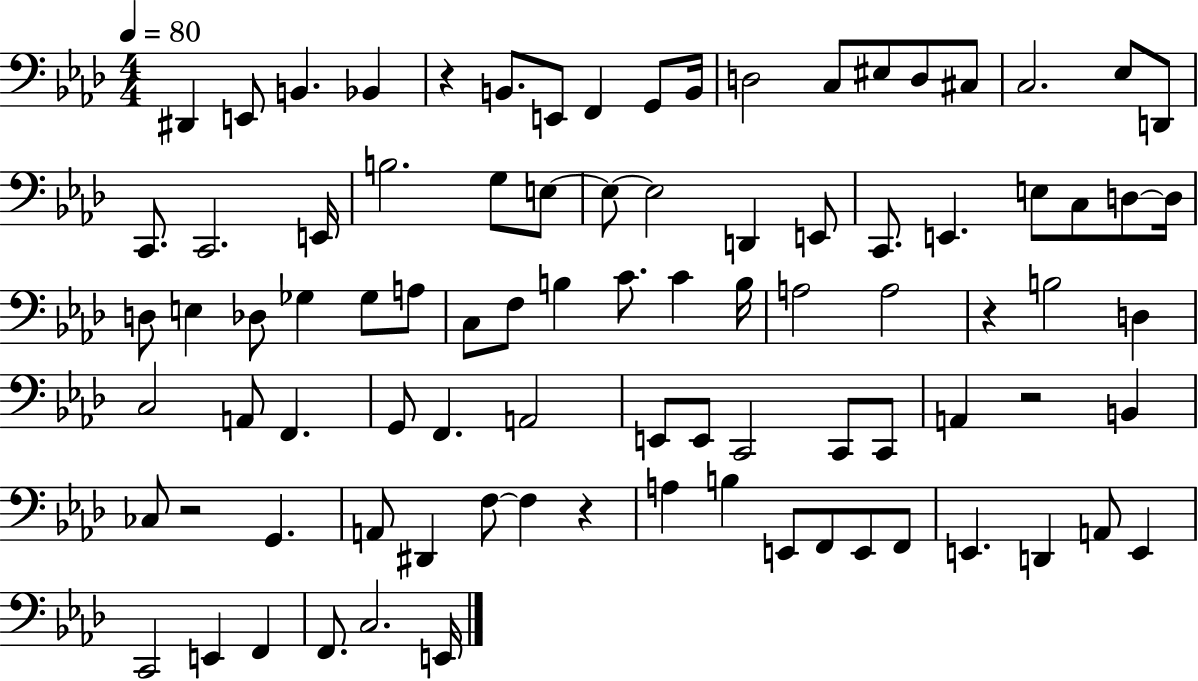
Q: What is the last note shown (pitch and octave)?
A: E2